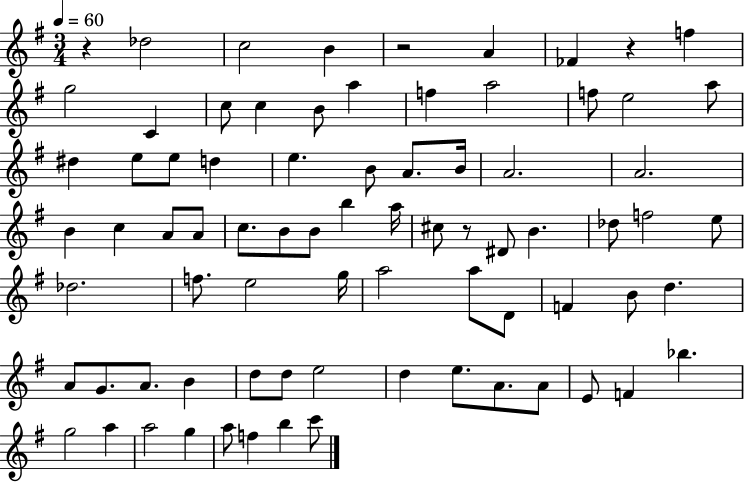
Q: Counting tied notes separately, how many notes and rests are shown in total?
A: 78